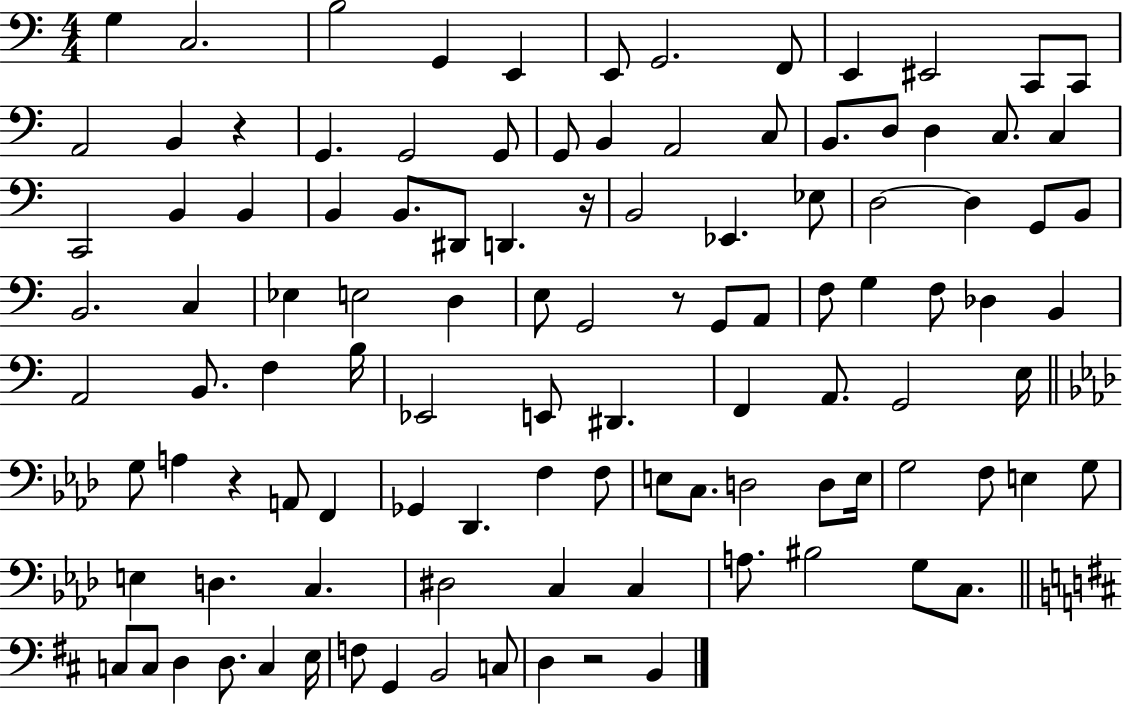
X:1
T:
M:4/4
L:1/8
K:C clef=bass
G,2 C,6 | B,4 G,,2 E,,2 | E,, G,,6 F,, | E,,2 ^E,,4 C,, C,, |
A,,4 B,,2 z2 | G,,3 G,,4 G,, | G,, B,,2 A,,4 C, | B,,3/2 D, D,2 C,3/2 C,2 |
C,,4 B,,2 B,,2 | B,,2 B,,3/2 ^D,, =D,,3 z/2 | B,,4 _E,,3 _E, | D,4- D,2 G,, B,, |
B,,6 C,2 | _E,2 =E,4 D,2 | E, G,,4 z G,, A,, | F, G,2 F, _D,2 B,,2 |
A,,4 B,,3/2 F,2 B,/2 | _E,,4 =E,, ^D,,3 | F,,2 A,,3/2 G,,4 E,/2 ||
K:Fm clef=bass
G, =A,2 z2 =A,, F,,2 | _G,,2 D,,3 F,2 F, | =E, C,3/2 =D,4 =D, =E,/2 | G,4 F, =E,2 G, |
=E,2 =D,3 C,3 | ^D,4 C,2 C,2 | =A,3/2 ^B,4 G, C,3/2 ||
K:D clef=bass
=C, =C, D,2 D,3/2 =C,2 E,/2 | =F, G,,2 B,,4 =C, | D,2 z4 B,,2 |]